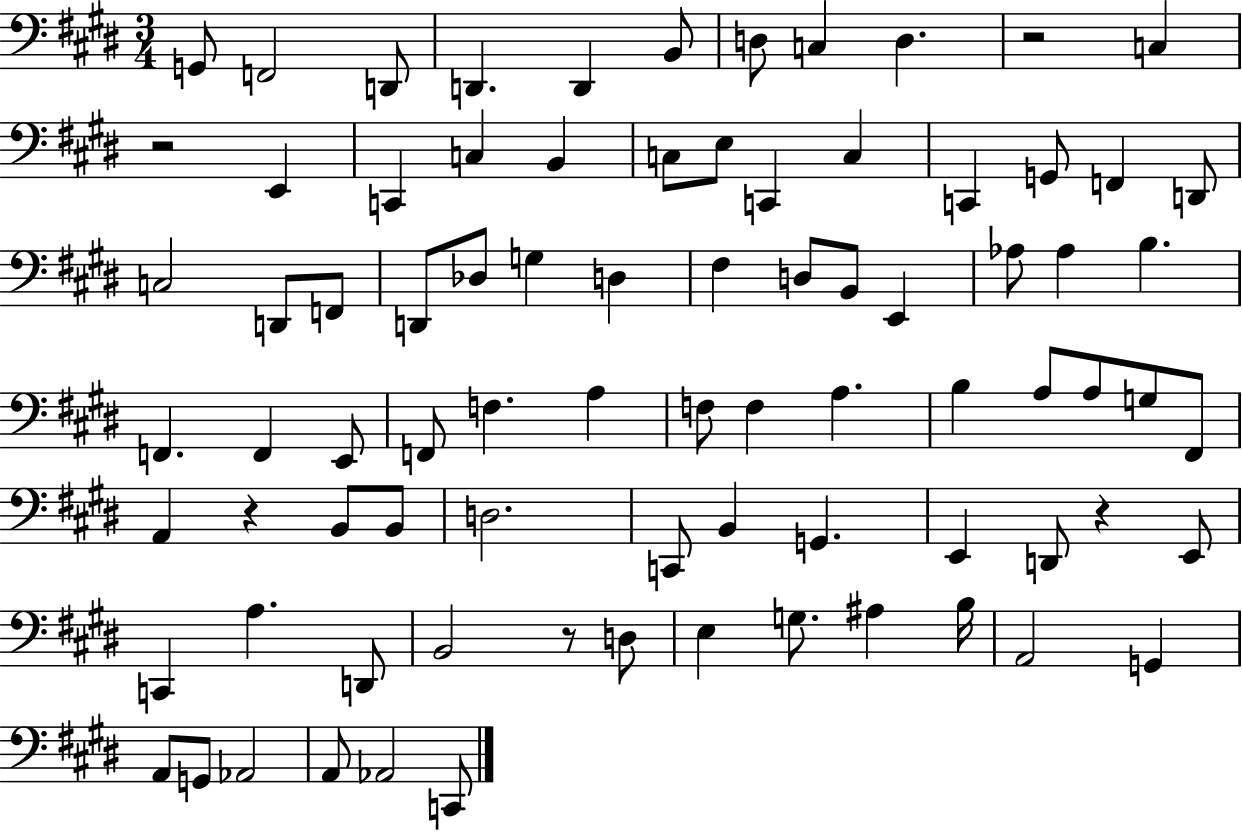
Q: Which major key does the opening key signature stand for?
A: E major